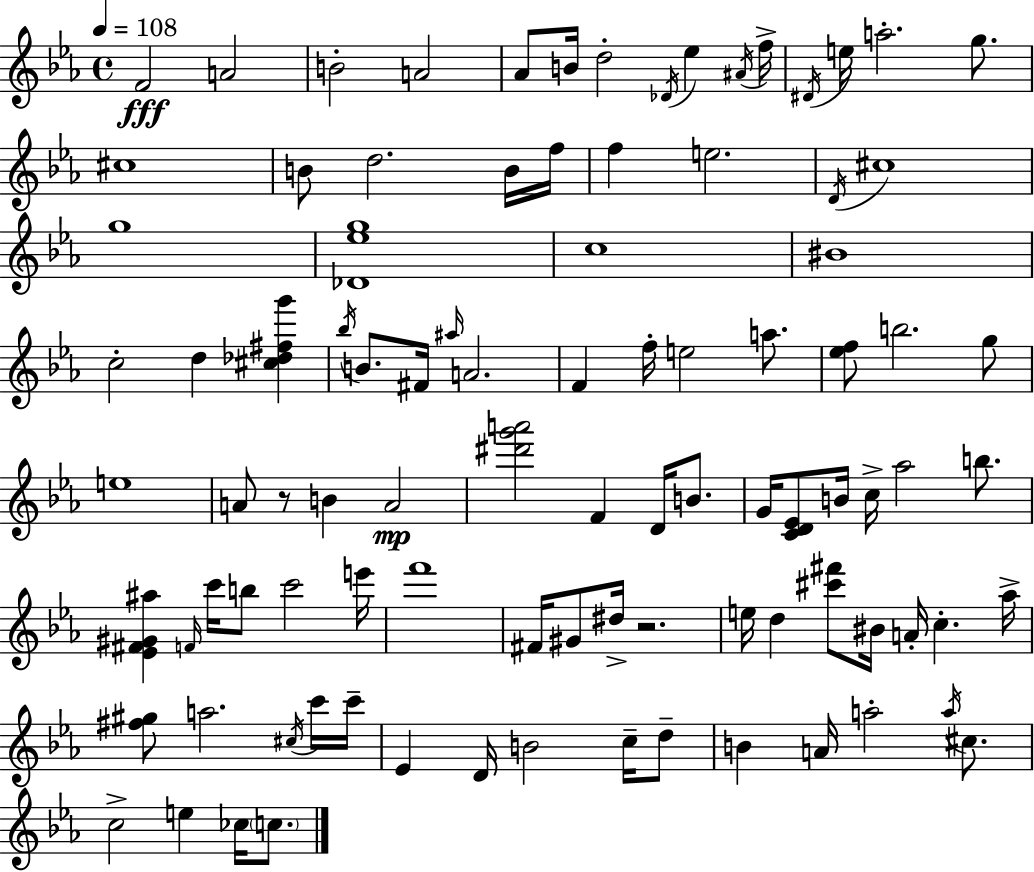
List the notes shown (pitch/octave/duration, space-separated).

F4/h A4/h B4/h A4/h Ab4/e B4/s D5/h {Db4/s} Eb5/q {A#4/s} F5/s {D#4/s} E5/s A5/h. G5/e. C#5/w B4/e D5/h. B4/s F5/s F5/q E5/h. {D4/s} C#5/w G5/w [Db4,Eb5,G5]/w C5/w B#4/w C5/h D5/q [C#5,Db5,F#5,G6]/q {Bb5/s} B4/e. F#4/s {A#5/s} A4/h. F4/q F5/s E5/h A5/e. [Eb5,F5]/e B5/h. G5/e E5/w A4/e R/e B4/q A4/h [D#6,G6,A6]/h F4/q D4/s B4/e. G4/s [C4,D4,Eb4]/e B4/s C5/s Ab5/h B5/e. [Eb4,F#4,G#4,A#5]/q {F4/s} C6/s B5/e C6/h E6/s F6/w F#4/s G#4/e D#5/s R/h. E5/s D5/q [C#6,F#6]/e B#4/s A4/s C5/q. Ab5/s [F#5,G#5]/e A5/h. {C#5/s} C6/s C6/s Eb4/q D4/s B4/h C5/s D5/e B4/q A4/s A5/h {A5/s} C#5/e. C5/h E5/q Cb5/s C5/e.